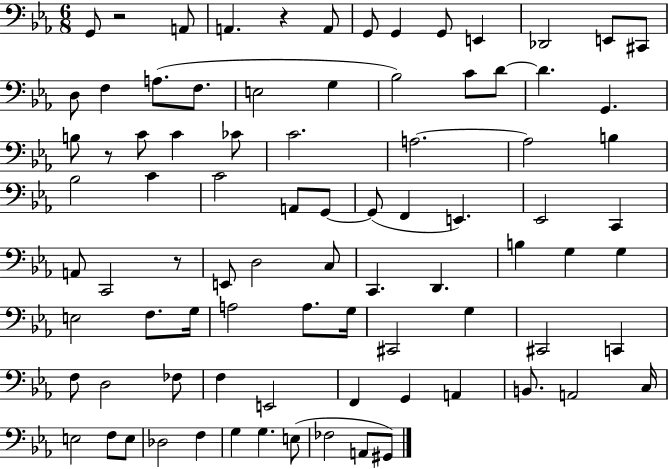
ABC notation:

X:1
T:
M:6/8
L:1/8
K:Eb clef=bass
G,, z4 =A,, | =A,,3 z2 =A,, | G,, G,,2 G,, =E,,2 | _D,,4 =E,, ^C,, |
D, F,2 (=A,3/2 F,3/2 | =E,4 G,2 | B,4) C D- | D3 G,,3 |
=B, z C C2 _C | C6 | =A,6- | =A,4 =B,2 |
B,4 C2 | C4 =A,, G,,- | (G,, F,,2 =E,,3) | E,,4 C,,2 |
=A,, C,,4 z | =E,, D,4 C, | C,,3 D,,3 | =B,2 G,2 G,2 |
=E,4 F,3/2 G,/2 | =A,4 =A,3/2 G,/2 | ^C,,4 G,2 | ^C,,4 =C,,2 |
F, D,4 _F, | F,2 =E,,4 | F,,2 G,,2 =A,,2 | =B,,3/2 =A,,4 C,/2 |
=E,4 F, =E, | _D,4 F,2 | G,2 G,3 (=E, | _F,4 =A,, ^G,,) |]